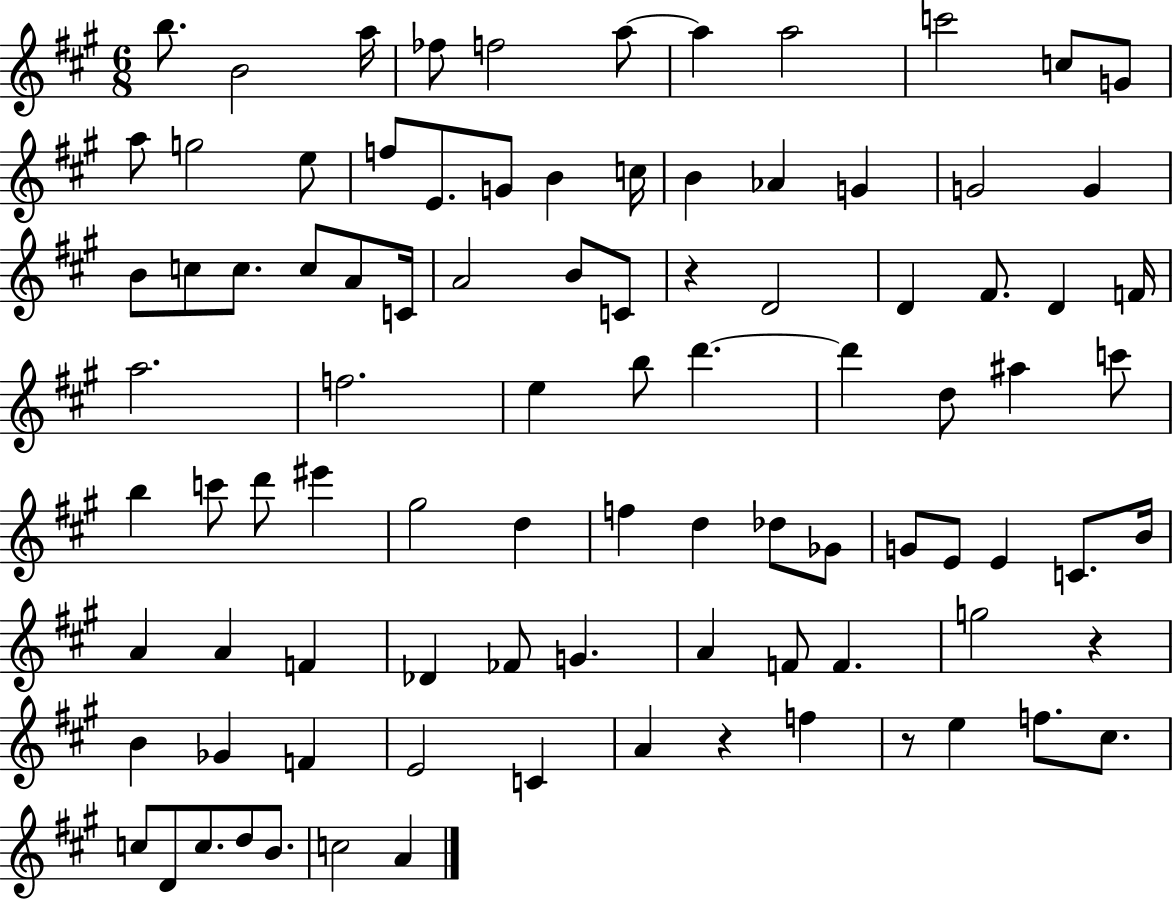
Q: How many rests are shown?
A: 4